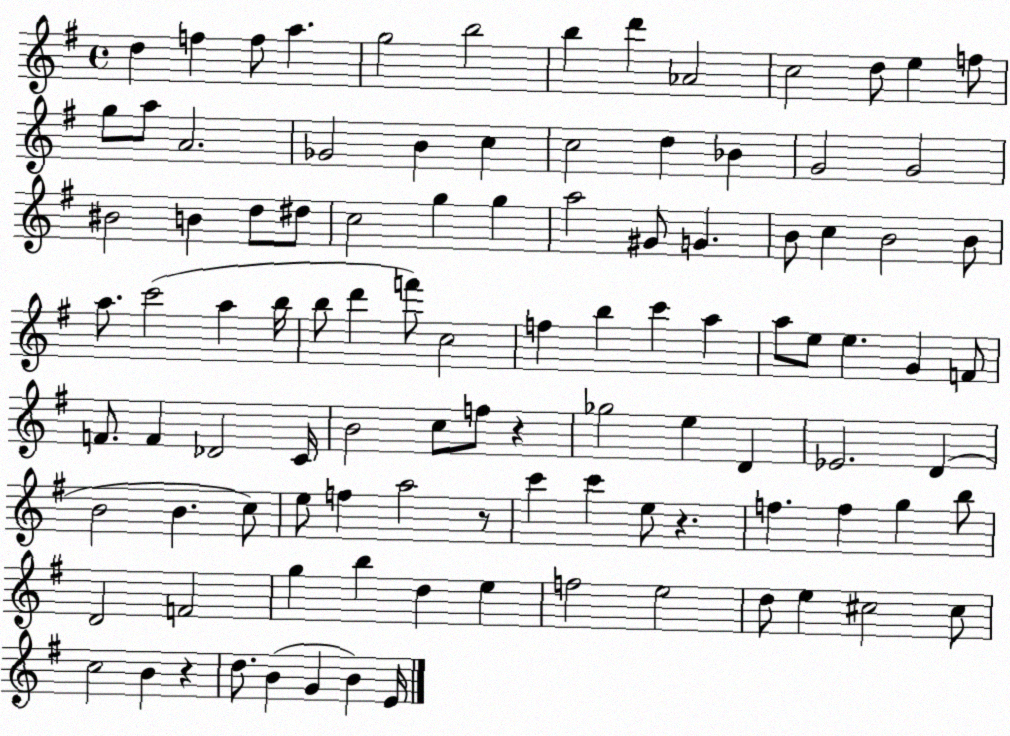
X:1
T:
M:C
L:1/8
K:G
d2 =f2 =f a3 | g4 b4 | b2 d'2 _A4 | c4 d e2 =f |
g a A6 | _G4 B2 c2 | c4 d2 _B2 | G4 G4 |
^B4 =B2 d ^d | c4 g2 g2 | a4 ^G =G3 | B c2 B4 B |
a3/2 (c'4 a2 b/2 | b d'2 =f') c4 | =f2 b2 c'2 a2 | a e e3 G2 =F |
=F3/2 =F2 _D4 C/2 | B4 c =f z2 | _g4 e2 D2 | _E6 (D2 |
B4 B3 c) | e =f2 a4 z | c'2 c'2 e z3 | =f3 =f2 g2 b |
D4 =F4 | g2 b2 d2 e2 | =f4 e4 | d e2 ^c4 ^c |
c4 B2 z2 | d3/2 (B2 G2 B2) E/2 |]